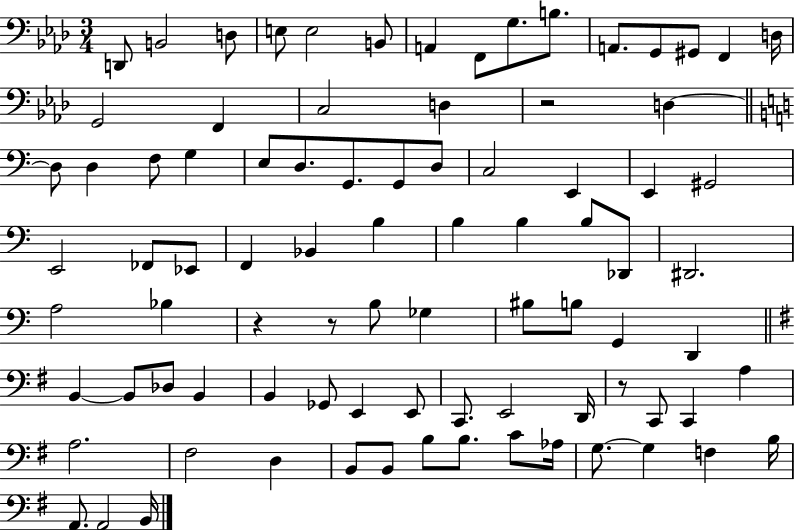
D2/e B2/h D3/e E3/e E3/h B2/e A2/q F2/e G3/e. B3/e. A2/e. G2/e G#2/e F2/q D3/s G2/h F2/q C3/h D3/q R/h D3/q D3/e D3/q F3/e G3/q E3/e D3/e. G2/e. G2/e D3/e C3/h E2/q E2/q G#2/h E2/h Fb2/e Eb2/e F2/q Bb2/q B3/q B3/q B3/q B3/e Db2/e D#2/h. A3/h Bb3/q R/q R/e B3/e Gb3/q B#3/e B3/e G2/q D2/q B2/q B2/e Db3/e B2/q B2/q Gb2/e E2/q E2/e C2/e. E2/h D2/s R/e C2/e C2/q A3/q A3/h. F#3/h D3/q B2/e B2/e B3/e B3/e. C4/e Ab3/s G3/e. G3/q F3/q B3/s A2/e. A2/h B2/s